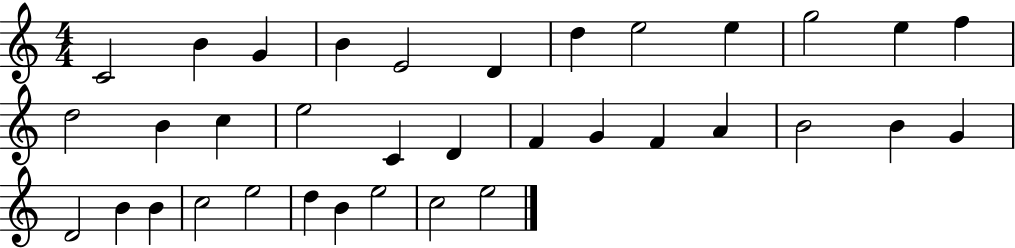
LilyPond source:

{
  \clef treble
  \numericTimeSignature
  \time 4/4
  \key c \major
  c'2 b'4 g'4 | b'4 e'2 d'4 | d''4 e''2 e''4 | g''2 e''4 f''4 | \break d''2 b'4 c''4 | e''2 c'4 d'4 | f'4 g'4 f'4 a'4 | b'2 b'4 g'4 | \break d'2 b'4 b'4 | c''2 e''2 | d''4 b'4 e''2 | c''2 e''2 | \break \bar "|."
}